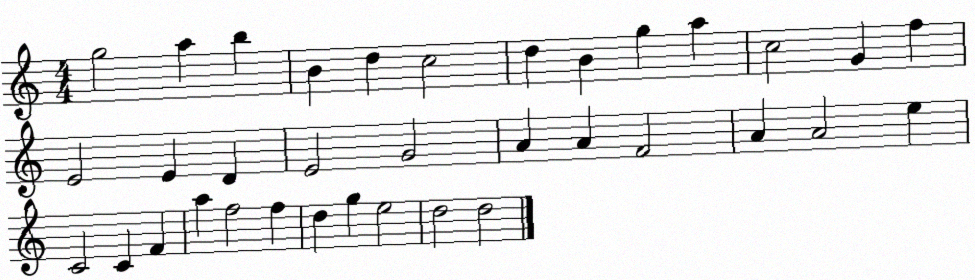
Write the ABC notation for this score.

X:1
T:
M:4/4
L:1/8
K:C
g4 a2 b2 | B2 d2 c4 | d2 B2 g2 a2 | c4 G2 f2 |
E4 E2 D2 | E4 G4 | A2 A2 F4 | A2 A4 e2 |
C4 C2 F2 | a2 f4 f2 | d2 g2 e4 | d4 d4 |]